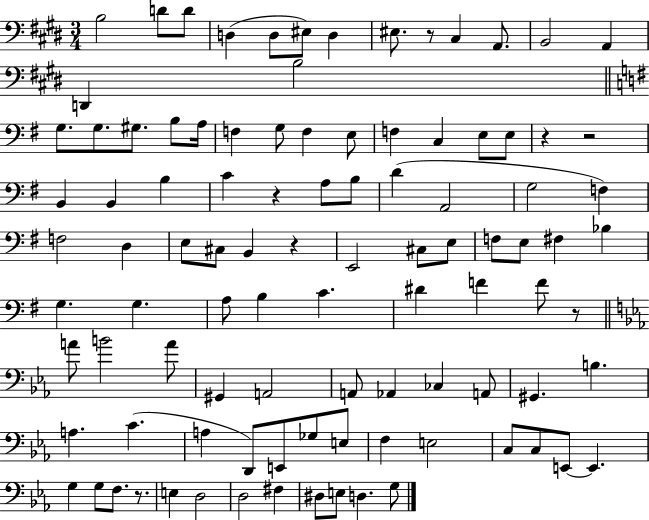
{
  \clef bass
  \numericTimeSignature
  \time 3/4
  \key e \major
  b2 d'8 d'8 | d4( d8 eis8) d4 | eis8. r8 cis4 a,8. | b,2 a,4 | \break d,4 b2 | \bar "||" \break \key g \major g8. g8. gis8. b8 a16 | f4 g8 f4 e8 | f4 c4 e8 e8 | r4 r2 | \break b,4 b,4 b4 | c'4 r4 a8 b8 | d'4( a,2 | g2 f4) | \break f2 d4 | e8 cis8 b,4 r4 | e,2 cis8 e8 | f8 e8 fis4 bes4 | \break g4. g4. | a8 b4 c'4. | dis'4 f'4 f'8 r8 | \bar "||" \break \key ees \major a'8 b'2 a'8 | gis,4 a,2 | a,8 aes,4 ces4 a,8 | gis,4. b4. | \break a4. c'4.( | a4 d,8) e,8 ges8 e8 | f4 e2 | c8 c8 e,8~ e,4. | \break g4 g8 f8. r8. | e4 d2 | d2 fis4 | dis8 e8 d4. g8 | \break \bar "|."
}